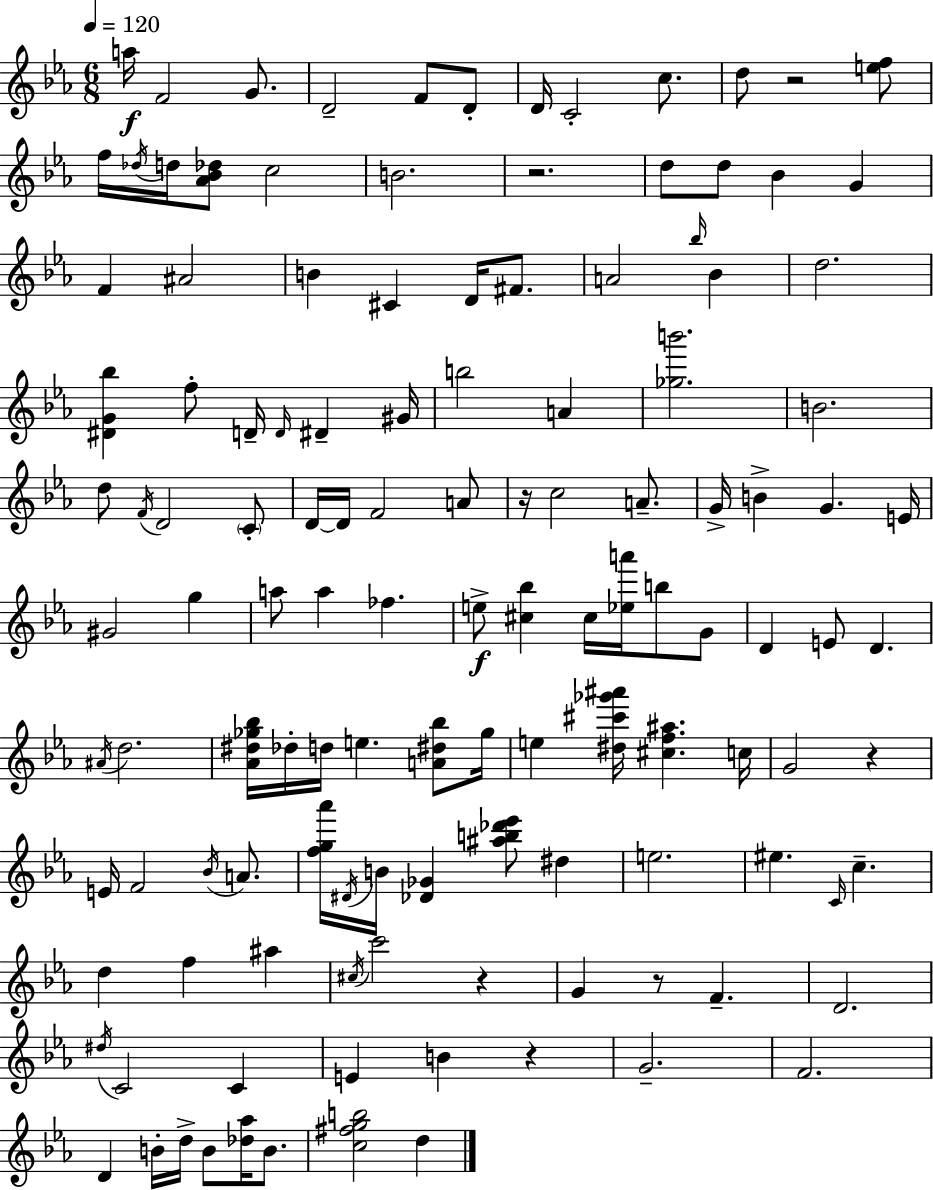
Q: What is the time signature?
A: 6/8